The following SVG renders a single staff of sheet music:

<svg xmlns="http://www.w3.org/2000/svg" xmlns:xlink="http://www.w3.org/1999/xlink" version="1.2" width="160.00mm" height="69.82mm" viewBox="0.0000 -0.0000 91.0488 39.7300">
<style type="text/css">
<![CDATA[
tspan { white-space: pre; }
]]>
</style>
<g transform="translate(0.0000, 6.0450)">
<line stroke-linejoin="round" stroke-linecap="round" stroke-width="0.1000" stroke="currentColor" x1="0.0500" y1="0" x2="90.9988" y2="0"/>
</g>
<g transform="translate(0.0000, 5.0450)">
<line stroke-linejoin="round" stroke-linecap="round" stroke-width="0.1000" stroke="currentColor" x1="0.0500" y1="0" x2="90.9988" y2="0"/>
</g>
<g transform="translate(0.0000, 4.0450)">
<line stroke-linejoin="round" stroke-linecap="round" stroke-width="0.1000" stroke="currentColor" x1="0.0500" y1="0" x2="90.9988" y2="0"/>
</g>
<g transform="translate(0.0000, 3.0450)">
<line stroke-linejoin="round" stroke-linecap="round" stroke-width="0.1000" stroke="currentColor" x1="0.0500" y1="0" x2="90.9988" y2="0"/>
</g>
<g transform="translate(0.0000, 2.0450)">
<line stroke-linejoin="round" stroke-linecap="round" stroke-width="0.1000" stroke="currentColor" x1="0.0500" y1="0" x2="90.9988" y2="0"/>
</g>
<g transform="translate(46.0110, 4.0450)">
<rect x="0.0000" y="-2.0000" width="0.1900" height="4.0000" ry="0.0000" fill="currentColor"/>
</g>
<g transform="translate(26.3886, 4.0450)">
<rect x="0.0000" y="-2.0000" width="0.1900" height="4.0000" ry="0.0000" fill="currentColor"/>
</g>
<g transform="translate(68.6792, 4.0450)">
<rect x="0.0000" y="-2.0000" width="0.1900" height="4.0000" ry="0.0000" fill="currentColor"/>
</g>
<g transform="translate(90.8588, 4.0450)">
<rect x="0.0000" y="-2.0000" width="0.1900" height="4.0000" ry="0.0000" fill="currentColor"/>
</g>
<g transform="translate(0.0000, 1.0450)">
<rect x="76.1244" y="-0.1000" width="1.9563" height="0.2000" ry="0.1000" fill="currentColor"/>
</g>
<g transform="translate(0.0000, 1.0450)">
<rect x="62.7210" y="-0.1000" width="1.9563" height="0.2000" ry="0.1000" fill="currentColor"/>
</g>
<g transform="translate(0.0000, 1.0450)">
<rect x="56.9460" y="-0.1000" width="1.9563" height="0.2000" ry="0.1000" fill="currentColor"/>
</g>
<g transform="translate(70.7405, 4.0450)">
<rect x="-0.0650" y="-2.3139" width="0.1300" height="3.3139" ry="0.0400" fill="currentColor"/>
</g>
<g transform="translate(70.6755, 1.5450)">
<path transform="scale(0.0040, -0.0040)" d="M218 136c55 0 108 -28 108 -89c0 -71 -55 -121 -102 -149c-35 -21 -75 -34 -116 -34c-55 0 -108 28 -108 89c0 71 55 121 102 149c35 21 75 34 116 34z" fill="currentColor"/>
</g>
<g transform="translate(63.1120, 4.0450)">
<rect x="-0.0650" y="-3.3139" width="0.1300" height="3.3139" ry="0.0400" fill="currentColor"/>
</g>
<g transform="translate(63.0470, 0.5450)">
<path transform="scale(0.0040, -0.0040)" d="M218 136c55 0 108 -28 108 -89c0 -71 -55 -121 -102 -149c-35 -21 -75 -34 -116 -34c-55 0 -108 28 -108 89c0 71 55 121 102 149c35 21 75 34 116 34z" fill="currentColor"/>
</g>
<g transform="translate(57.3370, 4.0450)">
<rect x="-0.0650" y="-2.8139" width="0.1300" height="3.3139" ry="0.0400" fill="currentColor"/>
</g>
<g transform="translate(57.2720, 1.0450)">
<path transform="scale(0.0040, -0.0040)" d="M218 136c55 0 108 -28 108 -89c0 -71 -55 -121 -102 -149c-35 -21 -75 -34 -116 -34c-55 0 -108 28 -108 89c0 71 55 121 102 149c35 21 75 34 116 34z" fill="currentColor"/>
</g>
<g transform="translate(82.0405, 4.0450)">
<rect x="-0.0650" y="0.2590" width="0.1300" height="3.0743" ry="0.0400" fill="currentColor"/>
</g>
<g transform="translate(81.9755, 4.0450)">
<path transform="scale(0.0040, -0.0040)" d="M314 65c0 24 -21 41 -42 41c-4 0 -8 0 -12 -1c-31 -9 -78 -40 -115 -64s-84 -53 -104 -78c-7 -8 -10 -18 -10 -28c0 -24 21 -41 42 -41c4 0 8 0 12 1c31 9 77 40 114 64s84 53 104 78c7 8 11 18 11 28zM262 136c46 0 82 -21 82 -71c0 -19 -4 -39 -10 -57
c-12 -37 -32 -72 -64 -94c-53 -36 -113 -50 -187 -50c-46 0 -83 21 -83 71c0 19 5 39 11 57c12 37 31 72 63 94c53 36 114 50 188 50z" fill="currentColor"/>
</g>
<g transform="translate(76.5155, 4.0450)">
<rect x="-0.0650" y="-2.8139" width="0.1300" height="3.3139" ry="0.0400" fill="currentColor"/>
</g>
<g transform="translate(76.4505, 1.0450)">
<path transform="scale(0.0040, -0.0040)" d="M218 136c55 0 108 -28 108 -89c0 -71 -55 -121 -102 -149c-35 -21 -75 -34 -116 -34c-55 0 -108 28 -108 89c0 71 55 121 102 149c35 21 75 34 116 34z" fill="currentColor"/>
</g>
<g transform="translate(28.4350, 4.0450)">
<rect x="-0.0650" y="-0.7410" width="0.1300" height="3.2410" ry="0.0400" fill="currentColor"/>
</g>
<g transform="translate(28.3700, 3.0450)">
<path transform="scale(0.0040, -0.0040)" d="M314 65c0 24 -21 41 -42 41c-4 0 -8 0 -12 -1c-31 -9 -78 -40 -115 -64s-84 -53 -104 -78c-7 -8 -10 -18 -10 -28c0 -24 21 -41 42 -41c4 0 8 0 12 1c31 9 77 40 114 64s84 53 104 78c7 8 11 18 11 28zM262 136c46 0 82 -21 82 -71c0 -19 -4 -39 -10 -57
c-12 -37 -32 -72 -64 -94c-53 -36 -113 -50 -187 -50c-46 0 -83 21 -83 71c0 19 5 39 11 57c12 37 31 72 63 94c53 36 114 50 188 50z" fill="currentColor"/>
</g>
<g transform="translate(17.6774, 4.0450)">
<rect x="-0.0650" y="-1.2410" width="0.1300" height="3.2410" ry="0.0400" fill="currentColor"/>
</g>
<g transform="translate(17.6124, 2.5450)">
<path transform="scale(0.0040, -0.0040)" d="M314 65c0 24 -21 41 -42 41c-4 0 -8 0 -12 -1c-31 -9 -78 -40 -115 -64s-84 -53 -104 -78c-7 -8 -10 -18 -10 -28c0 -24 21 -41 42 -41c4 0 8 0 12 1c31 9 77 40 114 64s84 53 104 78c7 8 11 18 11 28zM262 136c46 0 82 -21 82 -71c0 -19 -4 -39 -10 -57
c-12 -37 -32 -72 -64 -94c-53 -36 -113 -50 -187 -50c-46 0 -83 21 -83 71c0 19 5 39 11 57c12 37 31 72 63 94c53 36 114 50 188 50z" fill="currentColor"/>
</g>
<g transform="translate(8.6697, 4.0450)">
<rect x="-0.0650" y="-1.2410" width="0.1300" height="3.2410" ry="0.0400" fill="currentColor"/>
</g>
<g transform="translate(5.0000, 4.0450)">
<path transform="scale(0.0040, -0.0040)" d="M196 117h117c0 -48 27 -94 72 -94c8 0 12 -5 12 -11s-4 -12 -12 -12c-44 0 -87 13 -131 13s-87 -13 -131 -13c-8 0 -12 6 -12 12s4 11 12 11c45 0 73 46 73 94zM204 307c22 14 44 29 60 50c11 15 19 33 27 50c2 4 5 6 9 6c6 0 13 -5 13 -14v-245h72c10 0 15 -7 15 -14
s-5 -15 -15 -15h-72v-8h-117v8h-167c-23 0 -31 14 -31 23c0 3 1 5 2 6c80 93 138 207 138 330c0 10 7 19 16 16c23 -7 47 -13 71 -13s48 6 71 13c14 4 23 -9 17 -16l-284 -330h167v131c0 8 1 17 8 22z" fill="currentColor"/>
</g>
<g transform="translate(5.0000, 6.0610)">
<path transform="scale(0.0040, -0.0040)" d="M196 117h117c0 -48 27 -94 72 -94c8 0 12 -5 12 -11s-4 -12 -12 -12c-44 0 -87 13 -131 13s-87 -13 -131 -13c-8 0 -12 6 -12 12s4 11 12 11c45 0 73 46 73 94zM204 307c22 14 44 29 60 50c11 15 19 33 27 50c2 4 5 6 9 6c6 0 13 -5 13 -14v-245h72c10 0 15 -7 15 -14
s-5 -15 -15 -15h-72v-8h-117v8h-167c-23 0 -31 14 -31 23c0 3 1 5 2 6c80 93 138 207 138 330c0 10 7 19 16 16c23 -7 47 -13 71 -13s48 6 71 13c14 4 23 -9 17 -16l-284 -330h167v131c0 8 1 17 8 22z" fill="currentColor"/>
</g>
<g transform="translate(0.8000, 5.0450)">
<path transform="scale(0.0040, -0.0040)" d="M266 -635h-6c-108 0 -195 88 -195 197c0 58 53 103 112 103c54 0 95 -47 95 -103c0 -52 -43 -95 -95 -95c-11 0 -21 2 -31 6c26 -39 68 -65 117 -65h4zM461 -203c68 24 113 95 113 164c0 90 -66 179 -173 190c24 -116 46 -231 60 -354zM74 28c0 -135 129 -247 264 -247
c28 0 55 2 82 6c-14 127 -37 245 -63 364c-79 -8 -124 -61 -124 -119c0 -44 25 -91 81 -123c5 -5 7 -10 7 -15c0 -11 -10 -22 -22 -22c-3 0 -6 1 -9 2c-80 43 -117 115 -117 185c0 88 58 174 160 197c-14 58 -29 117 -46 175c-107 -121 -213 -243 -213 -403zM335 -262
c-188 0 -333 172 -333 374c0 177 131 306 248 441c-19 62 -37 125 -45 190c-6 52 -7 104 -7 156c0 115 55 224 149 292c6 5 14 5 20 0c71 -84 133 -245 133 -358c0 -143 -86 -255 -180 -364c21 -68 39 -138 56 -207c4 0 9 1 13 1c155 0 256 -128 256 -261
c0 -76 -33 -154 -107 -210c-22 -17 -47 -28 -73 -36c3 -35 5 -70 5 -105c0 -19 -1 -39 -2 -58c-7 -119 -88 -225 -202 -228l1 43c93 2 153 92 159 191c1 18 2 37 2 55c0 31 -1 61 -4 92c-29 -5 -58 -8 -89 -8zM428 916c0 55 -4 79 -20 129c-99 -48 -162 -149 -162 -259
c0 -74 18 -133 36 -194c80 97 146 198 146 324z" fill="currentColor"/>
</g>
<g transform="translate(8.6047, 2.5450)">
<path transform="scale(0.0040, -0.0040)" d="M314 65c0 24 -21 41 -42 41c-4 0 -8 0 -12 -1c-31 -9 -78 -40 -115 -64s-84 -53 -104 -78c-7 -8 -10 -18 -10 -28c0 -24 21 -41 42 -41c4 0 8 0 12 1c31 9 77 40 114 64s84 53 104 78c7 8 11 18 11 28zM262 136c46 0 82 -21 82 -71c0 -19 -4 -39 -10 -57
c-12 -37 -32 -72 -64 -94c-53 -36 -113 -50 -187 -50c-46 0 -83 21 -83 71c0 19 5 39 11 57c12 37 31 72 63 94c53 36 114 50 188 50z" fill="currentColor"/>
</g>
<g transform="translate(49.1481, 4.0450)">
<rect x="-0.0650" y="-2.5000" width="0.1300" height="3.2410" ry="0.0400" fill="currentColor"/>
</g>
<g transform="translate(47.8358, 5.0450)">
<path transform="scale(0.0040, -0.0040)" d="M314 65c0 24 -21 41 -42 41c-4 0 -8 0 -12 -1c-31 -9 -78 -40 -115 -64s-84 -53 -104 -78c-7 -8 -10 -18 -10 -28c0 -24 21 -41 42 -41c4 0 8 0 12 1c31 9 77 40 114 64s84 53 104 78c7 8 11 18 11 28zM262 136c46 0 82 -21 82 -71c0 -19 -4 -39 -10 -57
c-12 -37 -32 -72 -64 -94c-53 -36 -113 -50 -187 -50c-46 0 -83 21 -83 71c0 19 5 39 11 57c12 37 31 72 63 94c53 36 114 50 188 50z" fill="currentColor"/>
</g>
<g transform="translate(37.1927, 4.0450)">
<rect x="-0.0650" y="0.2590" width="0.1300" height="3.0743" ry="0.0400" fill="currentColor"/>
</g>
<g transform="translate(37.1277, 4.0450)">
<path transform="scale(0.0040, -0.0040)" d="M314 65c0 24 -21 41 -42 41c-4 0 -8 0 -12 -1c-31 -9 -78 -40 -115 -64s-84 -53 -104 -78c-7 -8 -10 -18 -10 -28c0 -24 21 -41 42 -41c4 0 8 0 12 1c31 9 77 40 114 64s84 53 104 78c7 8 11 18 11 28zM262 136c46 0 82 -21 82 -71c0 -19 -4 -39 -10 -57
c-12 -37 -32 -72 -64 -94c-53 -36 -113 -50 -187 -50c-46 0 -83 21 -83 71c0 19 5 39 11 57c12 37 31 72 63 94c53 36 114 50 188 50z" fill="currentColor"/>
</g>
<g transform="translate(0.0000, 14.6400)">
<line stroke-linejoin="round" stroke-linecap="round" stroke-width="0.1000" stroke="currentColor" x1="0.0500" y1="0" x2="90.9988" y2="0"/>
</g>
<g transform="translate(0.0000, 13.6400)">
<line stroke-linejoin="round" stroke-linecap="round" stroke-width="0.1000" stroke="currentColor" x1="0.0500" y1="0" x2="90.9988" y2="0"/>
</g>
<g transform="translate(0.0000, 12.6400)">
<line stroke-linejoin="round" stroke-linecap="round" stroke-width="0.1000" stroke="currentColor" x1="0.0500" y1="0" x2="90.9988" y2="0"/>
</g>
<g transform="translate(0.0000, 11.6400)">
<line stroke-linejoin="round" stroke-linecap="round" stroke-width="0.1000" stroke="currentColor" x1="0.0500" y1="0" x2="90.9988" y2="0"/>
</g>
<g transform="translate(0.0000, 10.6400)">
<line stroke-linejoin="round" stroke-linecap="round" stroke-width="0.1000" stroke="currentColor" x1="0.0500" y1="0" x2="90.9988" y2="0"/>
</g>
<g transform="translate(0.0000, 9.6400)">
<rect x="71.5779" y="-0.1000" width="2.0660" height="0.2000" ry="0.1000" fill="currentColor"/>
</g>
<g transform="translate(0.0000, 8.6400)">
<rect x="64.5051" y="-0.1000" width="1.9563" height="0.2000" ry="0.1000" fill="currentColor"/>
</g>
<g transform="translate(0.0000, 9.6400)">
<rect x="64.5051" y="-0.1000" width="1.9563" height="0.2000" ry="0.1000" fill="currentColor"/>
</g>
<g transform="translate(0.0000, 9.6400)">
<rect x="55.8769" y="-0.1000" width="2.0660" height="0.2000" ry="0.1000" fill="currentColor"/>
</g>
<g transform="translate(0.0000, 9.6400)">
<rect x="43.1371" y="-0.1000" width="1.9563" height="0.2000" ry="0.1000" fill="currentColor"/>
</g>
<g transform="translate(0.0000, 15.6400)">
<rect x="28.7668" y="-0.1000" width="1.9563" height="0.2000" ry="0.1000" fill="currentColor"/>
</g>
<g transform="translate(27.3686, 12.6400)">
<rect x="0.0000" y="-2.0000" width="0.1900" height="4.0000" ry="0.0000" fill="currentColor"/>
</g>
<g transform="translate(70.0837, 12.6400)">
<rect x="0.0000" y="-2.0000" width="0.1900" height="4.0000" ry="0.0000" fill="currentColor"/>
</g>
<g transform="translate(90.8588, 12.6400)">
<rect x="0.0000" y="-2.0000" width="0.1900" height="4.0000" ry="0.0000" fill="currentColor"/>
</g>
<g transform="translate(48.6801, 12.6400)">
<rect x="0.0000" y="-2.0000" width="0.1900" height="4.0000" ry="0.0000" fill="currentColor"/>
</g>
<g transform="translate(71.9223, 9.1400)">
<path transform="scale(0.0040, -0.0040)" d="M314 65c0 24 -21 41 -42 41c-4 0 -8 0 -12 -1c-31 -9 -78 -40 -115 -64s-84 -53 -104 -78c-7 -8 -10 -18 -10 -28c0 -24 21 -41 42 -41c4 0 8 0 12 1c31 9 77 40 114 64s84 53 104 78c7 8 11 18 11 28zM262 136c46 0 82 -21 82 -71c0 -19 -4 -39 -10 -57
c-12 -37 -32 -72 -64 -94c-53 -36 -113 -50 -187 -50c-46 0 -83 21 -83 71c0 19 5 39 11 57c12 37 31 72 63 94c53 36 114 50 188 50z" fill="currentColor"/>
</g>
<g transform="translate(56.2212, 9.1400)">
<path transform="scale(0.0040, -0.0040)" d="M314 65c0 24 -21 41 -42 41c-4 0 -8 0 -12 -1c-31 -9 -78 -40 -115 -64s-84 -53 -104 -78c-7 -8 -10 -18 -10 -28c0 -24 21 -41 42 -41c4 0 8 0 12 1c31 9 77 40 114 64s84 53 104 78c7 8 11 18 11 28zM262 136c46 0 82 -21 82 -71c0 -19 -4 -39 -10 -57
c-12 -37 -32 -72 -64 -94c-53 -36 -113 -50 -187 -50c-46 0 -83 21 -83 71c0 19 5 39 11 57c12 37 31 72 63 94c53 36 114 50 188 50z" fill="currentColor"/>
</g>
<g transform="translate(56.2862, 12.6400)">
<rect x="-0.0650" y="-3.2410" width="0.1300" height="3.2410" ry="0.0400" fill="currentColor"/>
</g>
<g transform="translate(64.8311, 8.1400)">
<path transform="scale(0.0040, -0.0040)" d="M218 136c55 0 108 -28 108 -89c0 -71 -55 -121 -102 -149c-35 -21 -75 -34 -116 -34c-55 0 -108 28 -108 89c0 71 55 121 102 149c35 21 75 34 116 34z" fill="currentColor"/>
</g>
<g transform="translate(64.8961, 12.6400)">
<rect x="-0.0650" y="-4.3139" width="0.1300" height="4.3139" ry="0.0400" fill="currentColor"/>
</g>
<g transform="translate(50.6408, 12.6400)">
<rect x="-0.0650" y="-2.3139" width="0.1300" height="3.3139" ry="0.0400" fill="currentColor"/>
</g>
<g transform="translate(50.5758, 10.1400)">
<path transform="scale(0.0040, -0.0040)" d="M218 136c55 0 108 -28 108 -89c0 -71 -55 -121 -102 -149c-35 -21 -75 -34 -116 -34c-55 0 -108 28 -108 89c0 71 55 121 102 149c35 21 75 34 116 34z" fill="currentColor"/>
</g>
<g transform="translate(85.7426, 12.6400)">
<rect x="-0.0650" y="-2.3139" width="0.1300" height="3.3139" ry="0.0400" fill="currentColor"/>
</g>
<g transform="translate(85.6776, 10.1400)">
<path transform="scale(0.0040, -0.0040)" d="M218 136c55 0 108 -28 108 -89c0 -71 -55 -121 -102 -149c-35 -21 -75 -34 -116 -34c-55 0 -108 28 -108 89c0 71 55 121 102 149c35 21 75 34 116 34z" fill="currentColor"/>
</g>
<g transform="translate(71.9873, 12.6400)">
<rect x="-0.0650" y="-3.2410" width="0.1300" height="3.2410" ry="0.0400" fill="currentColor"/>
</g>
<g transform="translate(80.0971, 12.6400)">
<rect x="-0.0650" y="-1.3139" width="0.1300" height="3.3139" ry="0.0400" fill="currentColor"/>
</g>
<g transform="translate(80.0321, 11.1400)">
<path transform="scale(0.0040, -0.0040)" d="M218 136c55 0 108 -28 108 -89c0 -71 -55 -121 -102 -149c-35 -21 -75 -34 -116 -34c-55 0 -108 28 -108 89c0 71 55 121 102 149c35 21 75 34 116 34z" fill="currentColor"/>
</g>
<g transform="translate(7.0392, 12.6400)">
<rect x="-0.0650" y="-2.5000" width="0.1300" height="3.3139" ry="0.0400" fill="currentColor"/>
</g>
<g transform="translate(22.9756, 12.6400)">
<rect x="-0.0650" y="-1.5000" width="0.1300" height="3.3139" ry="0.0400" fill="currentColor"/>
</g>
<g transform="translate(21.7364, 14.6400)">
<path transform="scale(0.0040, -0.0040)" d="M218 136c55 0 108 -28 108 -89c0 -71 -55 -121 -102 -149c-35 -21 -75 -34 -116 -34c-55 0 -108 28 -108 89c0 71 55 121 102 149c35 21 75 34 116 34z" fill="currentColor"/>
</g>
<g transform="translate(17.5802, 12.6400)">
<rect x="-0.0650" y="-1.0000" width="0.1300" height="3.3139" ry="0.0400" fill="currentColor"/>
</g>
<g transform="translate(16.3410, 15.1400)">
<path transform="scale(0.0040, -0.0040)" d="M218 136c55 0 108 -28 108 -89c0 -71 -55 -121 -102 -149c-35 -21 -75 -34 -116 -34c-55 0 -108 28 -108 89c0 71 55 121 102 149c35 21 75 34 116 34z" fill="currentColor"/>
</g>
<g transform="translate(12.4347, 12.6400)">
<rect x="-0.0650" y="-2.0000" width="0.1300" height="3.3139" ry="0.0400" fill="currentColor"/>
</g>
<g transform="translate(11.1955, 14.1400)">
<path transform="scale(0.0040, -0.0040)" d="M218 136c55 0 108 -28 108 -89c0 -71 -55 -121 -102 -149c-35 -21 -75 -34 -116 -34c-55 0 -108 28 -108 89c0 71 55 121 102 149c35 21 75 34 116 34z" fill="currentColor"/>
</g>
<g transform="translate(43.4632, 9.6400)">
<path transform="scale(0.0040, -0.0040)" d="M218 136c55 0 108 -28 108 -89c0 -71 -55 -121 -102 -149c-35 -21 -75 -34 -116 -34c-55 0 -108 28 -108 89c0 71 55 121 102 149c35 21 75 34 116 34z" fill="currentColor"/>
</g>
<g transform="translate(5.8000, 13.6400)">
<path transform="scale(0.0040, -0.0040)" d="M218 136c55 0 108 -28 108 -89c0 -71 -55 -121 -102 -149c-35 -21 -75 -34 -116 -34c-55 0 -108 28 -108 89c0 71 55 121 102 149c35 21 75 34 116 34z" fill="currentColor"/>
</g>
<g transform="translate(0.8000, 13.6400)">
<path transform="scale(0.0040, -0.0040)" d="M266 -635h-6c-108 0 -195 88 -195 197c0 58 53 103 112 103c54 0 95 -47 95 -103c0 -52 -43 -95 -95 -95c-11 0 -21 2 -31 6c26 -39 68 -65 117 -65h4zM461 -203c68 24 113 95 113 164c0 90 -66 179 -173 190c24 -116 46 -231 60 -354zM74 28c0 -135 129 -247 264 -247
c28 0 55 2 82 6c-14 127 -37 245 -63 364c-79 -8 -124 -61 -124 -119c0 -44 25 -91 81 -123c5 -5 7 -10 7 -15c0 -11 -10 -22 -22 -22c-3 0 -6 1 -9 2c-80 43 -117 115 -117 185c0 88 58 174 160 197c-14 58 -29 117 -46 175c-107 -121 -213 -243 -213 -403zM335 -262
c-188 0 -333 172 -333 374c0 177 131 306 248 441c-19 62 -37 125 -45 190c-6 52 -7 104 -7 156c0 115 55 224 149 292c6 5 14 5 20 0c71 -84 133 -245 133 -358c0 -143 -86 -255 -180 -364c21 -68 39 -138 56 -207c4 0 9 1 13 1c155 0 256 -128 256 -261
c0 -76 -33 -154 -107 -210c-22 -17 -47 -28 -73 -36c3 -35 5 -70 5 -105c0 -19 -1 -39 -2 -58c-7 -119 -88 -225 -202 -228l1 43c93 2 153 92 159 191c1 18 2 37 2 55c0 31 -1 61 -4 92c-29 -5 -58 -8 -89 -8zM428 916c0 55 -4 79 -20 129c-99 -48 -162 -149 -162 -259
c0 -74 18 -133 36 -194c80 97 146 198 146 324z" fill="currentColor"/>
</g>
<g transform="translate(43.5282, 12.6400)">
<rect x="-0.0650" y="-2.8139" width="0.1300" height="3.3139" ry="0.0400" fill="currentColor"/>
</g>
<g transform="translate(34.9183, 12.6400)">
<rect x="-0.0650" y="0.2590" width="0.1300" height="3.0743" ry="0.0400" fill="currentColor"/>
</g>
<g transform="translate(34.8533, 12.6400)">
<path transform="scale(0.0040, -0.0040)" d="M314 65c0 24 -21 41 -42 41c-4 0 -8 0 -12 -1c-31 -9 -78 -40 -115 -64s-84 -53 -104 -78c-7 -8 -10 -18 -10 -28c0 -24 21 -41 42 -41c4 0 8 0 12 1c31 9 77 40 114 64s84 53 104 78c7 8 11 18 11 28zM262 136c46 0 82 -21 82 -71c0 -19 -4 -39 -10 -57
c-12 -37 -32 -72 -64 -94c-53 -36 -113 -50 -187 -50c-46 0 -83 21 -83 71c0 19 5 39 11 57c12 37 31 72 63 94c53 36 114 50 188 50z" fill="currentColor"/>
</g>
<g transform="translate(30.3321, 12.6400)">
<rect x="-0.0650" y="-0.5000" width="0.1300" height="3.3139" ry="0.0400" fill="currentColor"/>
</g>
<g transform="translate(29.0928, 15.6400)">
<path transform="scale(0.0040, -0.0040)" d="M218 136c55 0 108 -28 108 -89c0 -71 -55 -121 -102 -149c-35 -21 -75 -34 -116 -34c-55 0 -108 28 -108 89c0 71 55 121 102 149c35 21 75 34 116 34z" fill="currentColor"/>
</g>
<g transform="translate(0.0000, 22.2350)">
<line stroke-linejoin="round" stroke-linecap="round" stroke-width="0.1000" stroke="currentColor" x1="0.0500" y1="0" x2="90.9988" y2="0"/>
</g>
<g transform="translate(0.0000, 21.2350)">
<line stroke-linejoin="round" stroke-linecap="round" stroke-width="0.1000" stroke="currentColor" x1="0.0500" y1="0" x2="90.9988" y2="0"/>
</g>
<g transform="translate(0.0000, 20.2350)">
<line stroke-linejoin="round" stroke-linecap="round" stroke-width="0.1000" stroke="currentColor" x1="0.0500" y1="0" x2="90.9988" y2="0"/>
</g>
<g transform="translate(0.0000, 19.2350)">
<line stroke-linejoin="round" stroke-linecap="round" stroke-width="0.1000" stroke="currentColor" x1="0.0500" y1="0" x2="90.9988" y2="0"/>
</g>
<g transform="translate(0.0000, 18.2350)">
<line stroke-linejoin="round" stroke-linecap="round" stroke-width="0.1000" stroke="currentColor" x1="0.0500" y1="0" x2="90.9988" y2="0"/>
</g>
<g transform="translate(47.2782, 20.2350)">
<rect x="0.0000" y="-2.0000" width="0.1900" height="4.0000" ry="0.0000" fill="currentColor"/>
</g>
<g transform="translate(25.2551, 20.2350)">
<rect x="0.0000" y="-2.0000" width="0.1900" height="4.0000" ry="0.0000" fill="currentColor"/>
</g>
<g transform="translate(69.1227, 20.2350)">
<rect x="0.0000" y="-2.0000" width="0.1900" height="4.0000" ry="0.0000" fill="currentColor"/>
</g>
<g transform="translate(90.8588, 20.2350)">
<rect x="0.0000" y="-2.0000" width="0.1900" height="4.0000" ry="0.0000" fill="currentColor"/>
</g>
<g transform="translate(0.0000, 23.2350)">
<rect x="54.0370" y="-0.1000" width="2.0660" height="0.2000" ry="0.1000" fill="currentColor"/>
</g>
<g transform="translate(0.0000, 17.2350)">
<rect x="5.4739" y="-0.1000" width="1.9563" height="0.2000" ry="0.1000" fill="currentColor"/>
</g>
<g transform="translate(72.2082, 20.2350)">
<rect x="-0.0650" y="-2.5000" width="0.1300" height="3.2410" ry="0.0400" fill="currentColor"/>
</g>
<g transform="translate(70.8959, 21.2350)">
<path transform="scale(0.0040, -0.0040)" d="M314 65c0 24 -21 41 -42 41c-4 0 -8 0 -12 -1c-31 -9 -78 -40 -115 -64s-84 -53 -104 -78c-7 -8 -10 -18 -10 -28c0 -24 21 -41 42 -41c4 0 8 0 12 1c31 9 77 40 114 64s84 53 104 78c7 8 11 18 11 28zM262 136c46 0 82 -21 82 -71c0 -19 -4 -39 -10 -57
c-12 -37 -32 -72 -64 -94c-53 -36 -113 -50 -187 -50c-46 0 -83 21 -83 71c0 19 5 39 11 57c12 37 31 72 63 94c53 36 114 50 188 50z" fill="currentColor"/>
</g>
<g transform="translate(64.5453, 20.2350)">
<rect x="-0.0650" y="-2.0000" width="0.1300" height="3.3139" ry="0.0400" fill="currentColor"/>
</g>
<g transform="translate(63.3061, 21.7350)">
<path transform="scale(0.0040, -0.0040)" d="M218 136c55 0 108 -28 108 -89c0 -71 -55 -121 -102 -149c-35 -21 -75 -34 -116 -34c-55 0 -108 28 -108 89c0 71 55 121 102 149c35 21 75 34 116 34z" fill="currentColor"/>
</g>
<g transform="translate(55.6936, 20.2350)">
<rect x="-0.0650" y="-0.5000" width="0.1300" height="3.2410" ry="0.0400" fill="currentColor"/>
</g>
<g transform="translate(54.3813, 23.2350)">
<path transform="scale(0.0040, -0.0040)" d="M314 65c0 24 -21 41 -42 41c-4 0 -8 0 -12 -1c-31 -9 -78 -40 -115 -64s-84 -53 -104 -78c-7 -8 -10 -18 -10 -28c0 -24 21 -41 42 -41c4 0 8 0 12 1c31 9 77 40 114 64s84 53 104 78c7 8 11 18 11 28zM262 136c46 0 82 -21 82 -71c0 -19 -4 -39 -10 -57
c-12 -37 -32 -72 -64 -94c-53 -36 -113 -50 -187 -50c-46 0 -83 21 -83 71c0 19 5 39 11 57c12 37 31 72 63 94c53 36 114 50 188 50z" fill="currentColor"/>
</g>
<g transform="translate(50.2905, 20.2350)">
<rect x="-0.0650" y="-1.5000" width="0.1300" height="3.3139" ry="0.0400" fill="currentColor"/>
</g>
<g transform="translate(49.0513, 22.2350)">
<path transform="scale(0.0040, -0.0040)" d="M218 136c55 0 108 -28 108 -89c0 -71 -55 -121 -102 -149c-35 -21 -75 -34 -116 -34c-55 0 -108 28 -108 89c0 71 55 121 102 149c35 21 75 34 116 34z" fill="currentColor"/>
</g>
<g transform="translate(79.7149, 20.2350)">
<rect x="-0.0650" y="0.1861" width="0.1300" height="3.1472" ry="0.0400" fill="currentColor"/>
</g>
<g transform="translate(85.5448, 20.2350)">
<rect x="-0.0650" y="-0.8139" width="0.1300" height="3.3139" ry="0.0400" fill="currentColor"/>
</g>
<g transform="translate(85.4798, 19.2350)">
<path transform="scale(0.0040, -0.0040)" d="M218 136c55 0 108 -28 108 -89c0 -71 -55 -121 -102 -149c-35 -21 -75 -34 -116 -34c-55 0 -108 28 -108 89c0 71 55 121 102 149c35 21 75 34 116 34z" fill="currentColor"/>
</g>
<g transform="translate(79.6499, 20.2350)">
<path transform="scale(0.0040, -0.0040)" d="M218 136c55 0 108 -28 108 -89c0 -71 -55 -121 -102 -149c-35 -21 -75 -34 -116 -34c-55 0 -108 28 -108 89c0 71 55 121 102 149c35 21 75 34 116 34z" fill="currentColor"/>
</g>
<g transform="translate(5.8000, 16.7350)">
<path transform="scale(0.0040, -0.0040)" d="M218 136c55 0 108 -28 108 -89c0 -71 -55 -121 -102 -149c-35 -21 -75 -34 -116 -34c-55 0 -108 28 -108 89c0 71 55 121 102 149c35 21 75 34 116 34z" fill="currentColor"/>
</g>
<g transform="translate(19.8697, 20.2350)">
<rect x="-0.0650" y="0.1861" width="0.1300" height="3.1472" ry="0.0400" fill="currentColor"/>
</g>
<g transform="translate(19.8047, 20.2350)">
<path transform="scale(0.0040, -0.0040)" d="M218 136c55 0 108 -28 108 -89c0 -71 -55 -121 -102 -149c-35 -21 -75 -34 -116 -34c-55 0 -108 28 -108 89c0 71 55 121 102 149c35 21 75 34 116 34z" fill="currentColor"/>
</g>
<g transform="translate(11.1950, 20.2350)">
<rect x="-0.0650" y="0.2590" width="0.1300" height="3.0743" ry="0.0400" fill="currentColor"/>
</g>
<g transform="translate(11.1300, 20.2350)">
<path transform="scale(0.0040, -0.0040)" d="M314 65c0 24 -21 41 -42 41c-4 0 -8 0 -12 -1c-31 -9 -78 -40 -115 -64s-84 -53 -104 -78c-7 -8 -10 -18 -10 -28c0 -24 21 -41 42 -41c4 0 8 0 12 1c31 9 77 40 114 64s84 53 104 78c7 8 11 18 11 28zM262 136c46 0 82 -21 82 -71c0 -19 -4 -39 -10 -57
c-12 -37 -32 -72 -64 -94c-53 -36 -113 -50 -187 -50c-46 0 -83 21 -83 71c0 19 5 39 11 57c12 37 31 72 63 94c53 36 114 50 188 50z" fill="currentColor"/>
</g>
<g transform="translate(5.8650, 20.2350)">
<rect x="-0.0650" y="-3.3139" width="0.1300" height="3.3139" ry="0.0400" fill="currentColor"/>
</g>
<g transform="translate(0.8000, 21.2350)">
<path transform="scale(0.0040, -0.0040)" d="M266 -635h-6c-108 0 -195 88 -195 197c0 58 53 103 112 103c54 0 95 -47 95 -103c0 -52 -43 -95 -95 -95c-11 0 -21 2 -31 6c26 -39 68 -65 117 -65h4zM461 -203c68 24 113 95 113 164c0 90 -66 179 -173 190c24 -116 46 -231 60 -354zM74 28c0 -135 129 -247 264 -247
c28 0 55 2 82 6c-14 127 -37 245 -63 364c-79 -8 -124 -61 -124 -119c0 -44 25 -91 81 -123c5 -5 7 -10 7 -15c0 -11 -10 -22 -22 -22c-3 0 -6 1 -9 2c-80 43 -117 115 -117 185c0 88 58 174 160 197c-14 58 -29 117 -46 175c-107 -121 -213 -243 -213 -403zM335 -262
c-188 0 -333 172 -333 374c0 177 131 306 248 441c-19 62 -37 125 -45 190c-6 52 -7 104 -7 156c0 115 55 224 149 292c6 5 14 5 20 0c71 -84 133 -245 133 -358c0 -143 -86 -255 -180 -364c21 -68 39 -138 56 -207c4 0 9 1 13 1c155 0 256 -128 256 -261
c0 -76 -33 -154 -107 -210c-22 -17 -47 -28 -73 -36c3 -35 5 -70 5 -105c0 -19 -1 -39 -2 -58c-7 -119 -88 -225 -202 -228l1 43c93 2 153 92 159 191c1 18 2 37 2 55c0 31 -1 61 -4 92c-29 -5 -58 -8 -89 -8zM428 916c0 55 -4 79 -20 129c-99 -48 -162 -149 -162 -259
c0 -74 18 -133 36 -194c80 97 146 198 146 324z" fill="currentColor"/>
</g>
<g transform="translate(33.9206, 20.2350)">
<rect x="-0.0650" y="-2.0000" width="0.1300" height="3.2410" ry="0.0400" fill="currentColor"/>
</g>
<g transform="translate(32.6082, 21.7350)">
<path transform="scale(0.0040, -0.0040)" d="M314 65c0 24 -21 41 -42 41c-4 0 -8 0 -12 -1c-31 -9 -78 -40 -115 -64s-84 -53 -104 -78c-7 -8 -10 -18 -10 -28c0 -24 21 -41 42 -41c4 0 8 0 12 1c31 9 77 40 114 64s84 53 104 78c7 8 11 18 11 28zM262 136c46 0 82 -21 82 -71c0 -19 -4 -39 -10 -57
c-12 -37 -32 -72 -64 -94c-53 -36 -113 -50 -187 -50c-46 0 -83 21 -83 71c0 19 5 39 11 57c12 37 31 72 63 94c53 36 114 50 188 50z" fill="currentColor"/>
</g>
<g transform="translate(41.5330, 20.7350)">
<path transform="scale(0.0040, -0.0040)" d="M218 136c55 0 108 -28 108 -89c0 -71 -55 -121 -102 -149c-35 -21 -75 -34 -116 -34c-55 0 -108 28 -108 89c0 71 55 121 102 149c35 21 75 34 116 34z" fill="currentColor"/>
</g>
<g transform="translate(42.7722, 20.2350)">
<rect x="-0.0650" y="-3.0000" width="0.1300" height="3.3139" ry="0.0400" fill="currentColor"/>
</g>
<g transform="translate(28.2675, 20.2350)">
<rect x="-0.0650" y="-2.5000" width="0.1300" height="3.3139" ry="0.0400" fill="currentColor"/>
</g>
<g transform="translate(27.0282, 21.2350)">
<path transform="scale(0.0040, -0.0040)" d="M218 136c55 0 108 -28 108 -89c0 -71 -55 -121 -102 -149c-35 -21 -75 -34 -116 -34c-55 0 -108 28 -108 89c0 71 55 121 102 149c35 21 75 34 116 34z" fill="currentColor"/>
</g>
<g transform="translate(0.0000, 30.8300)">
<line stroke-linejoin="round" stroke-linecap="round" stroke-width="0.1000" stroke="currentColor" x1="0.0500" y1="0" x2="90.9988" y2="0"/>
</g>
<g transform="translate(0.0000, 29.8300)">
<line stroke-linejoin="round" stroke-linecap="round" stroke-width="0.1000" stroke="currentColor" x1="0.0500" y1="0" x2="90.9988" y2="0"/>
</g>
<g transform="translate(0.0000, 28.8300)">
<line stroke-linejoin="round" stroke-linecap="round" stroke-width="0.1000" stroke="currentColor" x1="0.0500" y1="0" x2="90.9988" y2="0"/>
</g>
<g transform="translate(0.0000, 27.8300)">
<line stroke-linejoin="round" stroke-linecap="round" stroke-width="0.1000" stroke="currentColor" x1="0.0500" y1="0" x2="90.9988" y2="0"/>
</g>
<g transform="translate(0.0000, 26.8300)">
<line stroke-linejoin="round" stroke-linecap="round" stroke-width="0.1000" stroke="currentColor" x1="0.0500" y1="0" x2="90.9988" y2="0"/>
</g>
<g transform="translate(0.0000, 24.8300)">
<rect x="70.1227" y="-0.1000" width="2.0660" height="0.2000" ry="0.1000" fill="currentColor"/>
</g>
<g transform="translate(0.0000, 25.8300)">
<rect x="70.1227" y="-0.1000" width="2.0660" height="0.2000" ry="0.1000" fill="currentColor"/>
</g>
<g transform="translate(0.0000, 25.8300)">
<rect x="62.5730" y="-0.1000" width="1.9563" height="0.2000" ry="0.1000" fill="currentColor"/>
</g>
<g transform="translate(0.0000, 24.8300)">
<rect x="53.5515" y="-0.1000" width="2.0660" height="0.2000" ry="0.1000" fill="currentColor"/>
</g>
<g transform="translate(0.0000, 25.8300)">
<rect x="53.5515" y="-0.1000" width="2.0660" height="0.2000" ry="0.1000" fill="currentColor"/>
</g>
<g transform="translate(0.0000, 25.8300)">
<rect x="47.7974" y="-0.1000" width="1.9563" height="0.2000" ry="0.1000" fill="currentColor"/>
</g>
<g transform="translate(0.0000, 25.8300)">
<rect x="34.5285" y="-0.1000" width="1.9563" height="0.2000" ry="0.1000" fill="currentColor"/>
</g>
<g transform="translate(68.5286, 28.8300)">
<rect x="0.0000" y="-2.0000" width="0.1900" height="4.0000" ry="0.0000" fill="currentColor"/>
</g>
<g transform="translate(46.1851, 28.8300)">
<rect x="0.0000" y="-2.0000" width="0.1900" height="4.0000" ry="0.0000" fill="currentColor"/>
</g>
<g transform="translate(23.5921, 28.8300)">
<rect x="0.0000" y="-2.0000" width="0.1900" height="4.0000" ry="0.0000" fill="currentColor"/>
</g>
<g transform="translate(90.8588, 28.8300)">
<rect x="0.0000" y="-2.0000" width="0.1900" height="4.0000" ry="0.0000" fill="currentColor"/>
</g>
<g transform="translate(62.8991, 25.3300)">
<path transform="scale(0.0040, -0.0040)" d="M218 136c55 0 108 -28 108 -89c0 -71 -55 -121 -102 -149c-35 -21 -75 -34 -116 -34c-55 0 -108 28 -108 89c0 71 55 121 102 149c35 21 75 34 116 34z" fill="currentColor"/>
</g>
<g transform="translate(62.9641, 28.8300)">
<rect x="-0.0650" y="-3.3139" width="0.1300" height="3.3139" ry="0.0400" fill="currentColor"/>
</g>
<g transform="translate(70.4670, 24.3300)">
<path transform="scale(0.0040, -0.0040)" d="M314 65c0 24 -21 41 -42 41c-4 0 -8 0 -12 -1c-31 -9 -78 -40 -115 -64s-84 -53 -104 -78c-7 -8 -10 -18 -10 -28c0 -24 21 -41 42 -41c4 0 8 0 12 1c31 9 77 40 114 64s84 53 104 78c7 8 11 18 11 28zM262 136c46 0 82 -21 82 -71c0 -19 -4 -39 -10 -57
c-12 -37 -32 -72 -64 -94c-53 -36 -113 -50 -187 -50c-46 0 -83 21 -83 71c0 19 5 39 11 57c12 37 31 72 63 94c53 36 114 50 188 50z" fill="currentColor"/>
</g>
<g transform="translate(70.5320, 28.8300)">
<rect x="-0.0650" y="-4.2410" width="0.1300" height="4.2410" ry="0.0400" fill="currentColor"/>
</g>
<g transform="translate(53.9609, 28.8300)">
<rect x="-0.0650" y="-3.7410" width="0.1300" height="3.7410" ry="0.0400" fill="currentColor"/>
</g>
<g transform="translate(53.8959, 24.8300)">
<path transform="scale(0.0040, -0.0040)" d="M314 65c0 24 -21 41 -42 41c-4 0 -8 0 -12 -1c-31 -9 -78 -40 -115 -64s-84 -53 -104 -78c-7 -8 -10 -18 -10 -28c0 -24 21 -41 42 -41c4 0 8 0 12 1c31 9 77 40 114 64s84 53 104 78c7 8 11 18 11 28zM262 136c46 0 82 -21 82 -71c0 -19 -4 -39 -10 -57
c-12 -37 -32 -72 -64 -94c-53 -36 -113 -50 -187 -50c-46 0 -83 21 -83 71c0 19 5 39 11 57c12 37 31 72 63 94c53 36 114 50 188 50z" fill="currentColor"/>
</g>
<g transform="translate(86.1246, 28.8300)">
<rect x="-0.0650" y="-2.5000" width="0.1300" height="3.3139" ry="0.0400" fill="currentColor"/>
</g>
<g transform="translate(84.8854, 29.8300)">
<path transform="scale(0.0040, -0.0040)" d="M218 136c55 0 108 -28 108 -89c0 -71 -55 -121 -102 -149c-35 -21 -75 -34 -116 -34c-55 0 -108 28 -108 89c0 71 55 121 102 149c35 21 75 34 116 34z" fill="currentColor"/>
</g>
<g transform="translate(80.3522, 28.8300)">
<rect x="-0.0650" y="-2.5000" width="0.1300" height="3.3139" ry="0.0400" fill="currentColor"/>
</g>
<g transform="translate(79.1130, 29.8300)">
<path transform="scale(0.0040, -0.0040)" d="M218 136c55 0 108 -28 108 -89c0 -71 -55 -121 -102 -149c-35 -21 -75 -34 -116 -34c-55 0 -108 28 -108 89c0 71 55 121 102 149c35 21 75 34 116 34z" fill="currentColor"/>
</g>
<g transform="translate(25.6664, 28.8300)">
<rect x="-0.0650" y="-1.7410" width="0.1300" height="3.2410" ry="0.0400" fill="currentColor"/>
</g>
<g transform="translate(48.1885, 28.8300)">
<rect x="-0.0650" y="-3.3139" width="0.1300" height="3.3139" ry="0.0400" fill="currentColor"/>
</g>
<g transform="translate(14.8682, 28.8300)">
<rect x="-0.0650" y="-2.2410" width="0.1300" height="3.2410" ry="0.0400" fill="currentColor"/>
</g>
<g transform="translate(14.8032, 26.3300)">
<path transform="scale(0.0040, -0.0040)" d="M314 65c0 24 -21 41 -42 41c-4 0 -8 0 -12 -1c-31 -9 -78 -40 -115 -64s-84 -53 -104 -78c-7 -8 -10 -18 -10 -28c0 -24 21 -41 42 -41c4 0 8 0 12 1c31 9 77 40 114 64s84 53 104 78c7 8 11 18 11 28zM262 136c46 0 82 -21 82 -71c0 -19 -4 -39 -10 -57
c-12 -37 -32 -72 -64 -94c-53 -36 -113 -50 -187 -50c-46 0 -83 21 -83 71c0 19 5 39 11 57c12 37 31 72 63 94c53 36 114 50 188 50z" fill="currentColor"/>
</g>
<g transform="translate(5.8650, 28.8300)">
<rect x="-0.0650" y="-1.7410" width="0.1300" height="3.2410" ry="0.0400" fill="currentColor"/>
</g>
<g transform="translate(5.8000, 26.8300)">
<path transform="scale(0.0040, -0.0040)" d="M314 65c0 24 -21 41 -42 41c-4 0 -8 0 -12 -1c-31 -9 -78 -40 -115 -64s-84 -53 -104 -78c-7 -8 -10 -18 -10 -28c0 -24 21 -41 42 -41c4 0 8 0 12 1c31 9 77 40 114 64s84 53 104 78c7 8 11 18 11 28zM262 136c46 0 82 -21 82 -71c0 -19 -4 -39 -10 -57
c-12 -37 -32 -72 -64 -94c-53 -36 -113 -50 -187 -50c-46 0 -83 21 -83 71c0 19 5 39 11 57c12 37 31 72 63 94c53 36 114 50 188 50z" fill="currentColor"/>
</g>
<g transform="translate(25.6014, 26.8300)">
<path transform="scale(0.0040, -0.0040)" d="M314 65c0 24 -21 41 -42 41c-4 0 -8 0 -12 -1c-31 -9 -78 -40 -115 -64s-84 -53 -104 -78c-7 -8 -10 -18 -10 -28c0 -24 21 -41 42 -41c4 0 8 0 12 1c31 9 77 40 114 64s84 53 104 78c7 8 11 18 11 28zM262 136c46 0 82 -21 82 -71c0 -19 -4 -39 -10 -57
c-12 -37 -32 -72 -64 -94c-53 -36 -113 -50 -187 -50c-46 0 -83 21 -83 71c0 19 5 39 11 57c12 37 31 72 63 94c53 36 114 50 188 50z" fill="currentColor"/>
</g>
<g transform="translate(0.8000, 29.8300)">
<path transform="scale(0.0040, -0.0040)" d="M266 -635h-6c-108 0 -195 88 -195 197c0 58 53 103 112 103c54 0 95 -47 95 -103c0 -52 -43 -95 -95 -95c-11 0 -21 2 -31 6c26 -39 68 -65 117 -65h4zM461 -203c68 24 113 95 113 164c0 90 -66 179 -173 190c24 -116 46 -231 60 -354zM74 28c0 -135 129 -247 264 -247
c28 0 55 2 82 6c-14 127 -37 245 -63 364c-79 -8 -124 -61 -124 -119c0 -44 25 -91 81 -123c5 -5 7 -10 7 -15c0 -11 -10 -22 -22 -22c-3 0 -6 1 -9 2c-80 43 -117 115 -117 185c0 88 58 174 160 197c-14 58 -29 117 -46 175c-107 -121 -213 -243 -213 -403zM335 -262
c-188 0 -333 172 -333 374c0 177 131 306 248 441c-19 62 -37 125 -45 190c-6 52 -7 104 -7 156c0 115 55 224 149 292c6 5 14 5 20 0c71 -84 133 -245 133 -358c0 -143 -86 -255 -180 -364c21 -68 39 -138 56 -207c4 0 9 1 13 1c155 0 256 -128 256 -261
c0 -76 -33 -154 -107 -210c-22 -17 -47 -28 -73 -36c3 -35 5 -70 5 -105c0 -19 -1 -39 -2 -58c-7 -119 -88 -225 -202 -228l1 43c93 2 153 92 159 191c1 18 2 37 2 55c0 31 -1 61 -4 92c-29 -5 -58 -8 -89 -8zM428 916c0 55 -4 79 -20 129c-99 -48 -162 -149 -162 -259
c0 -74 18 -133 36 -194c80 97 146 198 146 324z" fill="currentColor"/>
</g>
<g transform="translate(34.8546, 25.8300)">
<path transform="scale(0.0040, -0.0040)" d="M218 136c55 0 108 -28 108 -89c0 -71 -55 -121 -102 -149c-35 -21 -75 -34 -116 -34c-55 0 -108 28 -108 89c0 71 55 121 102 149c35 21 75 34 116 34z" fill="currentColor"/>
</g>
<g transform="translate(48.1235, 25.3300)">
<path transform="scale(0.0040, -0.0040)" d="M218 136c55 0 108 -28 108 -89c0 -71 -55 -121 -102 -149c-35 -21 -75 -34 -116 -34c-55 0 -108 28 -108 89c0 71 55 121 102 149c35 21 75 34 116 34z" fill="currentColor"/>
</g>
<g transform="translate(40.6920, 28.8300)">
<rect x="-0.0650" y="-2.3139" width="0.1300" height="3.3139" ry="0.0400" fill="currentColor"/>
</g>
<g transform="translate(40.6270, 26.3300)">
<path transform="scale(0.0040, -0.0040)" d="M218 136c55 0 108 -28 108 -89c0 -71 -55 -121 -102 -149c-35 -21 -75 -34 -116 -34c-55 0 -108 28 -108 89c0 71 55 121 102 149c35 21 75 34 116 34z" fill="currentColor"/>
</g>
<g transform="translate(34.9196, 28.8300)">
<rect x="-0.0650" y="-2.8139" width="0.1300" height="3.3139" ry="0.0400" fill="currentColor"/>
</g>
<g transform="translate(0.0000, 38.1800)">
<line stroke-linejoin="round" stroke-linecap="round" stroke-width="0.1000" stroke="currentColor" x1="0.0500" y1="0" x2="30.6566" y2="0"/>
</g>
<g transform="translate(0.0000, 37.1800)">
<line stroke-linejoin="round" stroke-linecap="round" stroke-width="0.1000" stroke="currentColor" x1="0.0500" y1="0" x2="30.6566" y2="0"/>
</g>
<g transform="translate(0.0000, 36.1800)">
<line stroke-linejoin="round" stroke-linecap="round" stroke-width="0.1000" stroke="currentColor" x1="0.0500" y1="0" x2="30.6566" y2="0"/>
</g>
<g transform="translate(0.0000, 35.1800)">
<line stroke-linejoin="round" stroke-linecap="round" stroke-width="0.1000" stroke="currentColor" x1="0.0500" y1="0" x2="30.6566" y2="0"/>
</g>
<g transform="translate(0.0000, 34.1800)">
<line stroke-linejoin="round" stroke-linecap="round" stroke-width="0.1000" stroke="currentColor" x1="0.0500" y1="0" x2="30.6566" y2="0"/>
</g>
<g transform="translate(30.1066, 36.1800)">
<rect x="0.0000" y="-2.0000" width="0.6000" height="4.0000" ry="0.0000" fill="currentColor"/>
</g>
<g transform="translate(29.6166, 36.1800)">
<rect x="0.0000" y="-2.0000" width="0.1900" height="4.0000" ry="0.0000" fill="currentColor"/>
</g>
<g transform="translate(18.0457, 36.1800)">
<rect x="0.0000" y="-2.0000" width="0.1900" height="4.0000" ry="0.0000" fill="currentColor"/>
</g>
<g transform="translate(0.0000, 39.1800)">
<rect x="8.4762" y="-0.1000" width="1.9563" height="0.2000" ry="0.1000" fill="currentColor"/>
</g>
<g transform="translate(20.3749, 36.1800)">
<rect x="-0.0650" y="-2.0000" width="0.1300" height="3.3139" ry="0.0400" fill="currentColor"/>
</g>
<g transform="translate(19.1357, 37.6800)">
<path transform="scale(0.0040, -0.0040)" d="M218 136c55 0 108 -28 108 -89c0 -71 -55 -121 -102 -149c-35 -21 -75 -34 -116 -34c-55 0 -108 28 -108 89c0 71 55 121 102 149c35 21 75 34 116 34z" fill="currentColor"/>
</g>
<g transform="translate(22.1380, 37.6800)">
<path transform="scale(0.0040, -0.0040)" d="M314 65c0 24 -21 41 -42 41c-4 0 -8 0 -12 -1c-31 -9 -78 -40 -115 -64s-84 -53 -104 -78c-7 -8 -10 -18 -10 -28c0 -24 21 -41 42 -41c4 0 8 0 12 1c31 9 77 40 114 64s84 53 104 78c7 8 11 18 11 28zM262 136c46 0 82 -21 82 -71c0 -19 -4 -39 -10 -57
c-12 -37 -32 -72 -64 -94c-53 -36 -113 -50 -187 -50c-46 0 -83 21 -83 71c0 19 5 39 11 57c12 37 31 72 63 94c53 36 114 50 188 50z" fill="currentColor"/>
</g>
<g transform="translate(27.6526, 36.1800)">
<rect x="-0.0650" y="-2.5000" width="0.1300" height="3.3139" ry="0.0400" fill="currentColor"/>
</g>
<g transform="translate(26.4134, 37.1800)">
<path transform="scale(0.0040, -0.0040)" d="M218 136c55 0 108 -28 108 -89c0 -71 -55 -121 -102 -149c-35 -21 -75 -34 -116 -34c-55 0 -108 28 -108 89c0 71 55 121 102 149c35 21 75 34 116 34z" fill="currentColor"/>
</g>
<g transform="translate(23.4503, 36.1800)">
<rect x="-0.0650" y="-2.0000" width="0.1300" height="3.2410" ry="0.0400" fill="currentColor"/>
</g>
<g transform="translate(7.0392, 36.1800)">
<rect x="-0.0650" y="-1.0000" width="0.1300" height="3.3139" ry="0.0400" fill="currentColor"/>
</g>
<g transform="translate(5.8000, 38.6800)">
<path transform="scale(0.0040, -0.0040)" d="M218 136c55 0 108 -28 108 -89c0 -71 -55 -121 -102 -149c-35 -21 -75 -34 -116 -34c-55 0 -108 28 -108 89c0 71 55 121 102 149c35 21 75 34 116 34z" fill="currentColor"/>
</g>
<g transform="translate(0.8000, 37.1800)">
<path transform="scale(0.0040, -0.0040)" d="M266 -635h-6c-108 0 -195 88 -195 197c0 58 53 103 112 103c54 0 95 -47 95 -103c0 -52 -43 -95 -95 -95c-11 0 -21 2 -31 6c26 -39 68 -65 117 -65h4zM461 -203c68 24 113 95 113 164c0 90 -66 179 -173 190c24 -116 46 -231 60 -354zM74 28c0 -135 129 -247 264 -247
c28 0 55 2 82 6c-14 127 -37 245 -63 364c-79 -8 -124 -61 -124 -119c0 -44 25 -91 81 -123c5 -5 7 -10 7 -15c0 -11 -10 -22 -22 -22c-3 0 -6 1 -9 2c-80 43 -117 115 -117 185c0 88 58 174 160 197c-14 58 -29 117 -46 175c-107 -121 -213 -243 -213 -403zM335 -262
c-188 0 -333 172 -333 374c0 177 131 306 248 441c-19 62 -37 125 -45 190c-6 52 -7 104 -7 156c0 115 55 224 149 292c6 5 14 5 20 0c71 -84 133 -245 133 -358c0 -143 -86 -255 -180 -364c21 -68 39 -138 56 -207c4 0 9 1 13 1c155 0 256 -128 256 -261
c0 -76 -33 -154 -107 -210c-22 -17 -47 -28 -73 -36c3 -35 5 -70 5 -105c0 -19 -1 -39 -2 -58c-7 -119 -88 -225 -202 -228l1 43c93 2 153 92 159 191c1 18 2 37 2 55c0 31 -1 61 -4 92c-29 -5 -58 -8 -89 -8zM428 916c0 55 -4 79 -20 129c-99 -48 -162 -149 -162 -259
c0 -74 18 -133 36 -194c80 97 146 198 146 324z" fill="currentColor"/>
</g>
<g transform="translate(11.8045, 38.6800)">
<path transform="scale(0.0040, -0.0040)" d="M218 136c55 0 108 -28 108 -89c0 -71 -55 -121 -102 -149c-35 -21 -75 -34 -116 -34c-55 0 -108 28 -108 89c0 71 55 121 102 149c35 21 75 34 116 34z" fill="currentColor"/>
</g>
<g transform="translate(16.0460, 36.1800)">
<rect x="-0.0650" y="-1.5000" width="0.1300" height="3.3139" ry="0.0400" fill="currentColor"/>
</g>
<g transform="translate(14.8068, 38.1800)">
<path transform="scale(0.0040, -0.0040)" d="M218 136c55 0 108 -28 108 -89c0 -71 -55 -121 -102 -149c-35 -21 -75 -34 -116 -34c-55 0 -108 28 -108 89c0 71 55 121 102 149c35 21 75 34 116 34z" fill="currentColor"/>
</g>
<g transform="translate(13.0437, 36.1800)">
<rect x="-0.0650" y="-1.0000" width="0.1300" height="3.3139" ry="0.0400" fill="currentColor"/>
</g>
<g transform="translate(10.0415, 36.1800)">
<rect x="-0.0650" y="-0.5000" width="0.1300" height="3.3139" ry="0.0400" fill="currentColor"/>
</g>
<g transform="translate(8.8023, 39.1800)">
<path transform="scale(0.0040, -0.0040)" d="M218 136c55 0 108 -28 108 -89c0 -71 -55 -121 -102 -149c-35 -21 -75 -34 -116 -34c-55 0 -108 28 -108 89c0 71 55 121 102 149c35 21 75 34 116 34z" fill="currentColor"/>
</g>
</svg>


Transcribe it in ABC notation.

X:1
T:
M:4/4
L:1/8
K:C
e4 e4 | d4 B4 | G4 a2 b2 | g2 a2 B4 |
G2 F2 D2 E2 | C2 B4 a2 | g2 b4 d'2 | b4 e2 g2 |
b2 B4 B2 | G2 F4 A2 | E2 C4 F2 | G4 B2 d2 |
f4 g4 | f4 a2 g2 | b2 c'4 b2 | d'4 G2 G2 |
D2 C2 D2 E2 | F2 F4 G2 |]